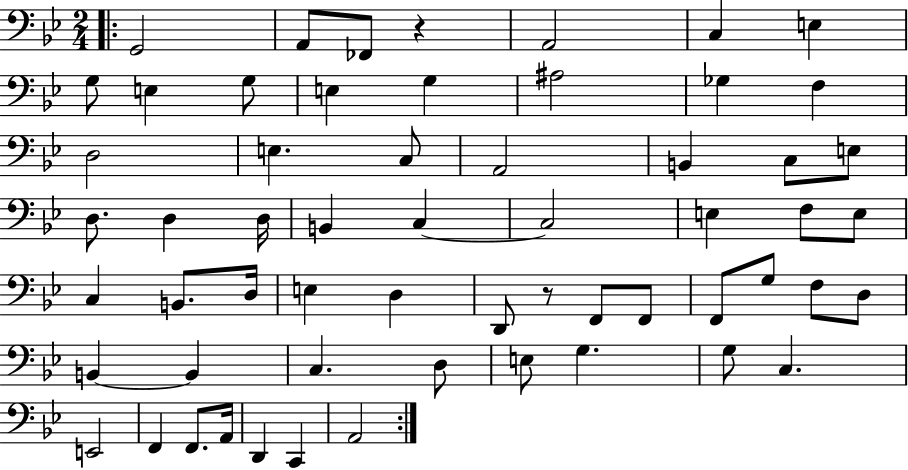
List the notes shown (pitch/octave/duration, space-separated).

G2/h A2/e Fb2/e R/q A2/h C3/q E3/q G3/e E3/q G3/e E3/q G3/q A#3/h Gb3/q F3/q D3/h E3/q. C3/e A2/h B2/q C3/e E3/e D3/e. D3/q D3/s B2/q C3/q C3/h E3/q F3/e E3/e C3/q B2/e. D3/s E3/q D3/q D2/e R/e F2/e F2/e F2/e G3/e F3/e D3/e B2/q B2/q C3/q. D3/e E3/e G3/q. G3/e C3/q. E2/h F2/q F2/e. A2/s D2/q C2/q A2/h